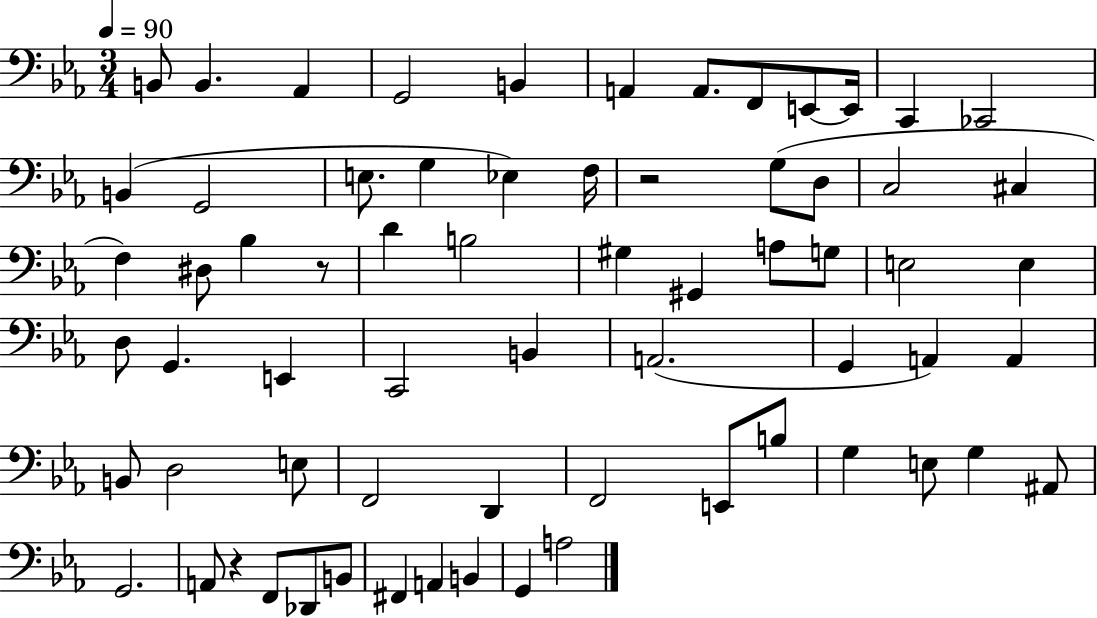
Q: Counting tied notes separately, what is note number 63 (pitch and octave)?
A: G2